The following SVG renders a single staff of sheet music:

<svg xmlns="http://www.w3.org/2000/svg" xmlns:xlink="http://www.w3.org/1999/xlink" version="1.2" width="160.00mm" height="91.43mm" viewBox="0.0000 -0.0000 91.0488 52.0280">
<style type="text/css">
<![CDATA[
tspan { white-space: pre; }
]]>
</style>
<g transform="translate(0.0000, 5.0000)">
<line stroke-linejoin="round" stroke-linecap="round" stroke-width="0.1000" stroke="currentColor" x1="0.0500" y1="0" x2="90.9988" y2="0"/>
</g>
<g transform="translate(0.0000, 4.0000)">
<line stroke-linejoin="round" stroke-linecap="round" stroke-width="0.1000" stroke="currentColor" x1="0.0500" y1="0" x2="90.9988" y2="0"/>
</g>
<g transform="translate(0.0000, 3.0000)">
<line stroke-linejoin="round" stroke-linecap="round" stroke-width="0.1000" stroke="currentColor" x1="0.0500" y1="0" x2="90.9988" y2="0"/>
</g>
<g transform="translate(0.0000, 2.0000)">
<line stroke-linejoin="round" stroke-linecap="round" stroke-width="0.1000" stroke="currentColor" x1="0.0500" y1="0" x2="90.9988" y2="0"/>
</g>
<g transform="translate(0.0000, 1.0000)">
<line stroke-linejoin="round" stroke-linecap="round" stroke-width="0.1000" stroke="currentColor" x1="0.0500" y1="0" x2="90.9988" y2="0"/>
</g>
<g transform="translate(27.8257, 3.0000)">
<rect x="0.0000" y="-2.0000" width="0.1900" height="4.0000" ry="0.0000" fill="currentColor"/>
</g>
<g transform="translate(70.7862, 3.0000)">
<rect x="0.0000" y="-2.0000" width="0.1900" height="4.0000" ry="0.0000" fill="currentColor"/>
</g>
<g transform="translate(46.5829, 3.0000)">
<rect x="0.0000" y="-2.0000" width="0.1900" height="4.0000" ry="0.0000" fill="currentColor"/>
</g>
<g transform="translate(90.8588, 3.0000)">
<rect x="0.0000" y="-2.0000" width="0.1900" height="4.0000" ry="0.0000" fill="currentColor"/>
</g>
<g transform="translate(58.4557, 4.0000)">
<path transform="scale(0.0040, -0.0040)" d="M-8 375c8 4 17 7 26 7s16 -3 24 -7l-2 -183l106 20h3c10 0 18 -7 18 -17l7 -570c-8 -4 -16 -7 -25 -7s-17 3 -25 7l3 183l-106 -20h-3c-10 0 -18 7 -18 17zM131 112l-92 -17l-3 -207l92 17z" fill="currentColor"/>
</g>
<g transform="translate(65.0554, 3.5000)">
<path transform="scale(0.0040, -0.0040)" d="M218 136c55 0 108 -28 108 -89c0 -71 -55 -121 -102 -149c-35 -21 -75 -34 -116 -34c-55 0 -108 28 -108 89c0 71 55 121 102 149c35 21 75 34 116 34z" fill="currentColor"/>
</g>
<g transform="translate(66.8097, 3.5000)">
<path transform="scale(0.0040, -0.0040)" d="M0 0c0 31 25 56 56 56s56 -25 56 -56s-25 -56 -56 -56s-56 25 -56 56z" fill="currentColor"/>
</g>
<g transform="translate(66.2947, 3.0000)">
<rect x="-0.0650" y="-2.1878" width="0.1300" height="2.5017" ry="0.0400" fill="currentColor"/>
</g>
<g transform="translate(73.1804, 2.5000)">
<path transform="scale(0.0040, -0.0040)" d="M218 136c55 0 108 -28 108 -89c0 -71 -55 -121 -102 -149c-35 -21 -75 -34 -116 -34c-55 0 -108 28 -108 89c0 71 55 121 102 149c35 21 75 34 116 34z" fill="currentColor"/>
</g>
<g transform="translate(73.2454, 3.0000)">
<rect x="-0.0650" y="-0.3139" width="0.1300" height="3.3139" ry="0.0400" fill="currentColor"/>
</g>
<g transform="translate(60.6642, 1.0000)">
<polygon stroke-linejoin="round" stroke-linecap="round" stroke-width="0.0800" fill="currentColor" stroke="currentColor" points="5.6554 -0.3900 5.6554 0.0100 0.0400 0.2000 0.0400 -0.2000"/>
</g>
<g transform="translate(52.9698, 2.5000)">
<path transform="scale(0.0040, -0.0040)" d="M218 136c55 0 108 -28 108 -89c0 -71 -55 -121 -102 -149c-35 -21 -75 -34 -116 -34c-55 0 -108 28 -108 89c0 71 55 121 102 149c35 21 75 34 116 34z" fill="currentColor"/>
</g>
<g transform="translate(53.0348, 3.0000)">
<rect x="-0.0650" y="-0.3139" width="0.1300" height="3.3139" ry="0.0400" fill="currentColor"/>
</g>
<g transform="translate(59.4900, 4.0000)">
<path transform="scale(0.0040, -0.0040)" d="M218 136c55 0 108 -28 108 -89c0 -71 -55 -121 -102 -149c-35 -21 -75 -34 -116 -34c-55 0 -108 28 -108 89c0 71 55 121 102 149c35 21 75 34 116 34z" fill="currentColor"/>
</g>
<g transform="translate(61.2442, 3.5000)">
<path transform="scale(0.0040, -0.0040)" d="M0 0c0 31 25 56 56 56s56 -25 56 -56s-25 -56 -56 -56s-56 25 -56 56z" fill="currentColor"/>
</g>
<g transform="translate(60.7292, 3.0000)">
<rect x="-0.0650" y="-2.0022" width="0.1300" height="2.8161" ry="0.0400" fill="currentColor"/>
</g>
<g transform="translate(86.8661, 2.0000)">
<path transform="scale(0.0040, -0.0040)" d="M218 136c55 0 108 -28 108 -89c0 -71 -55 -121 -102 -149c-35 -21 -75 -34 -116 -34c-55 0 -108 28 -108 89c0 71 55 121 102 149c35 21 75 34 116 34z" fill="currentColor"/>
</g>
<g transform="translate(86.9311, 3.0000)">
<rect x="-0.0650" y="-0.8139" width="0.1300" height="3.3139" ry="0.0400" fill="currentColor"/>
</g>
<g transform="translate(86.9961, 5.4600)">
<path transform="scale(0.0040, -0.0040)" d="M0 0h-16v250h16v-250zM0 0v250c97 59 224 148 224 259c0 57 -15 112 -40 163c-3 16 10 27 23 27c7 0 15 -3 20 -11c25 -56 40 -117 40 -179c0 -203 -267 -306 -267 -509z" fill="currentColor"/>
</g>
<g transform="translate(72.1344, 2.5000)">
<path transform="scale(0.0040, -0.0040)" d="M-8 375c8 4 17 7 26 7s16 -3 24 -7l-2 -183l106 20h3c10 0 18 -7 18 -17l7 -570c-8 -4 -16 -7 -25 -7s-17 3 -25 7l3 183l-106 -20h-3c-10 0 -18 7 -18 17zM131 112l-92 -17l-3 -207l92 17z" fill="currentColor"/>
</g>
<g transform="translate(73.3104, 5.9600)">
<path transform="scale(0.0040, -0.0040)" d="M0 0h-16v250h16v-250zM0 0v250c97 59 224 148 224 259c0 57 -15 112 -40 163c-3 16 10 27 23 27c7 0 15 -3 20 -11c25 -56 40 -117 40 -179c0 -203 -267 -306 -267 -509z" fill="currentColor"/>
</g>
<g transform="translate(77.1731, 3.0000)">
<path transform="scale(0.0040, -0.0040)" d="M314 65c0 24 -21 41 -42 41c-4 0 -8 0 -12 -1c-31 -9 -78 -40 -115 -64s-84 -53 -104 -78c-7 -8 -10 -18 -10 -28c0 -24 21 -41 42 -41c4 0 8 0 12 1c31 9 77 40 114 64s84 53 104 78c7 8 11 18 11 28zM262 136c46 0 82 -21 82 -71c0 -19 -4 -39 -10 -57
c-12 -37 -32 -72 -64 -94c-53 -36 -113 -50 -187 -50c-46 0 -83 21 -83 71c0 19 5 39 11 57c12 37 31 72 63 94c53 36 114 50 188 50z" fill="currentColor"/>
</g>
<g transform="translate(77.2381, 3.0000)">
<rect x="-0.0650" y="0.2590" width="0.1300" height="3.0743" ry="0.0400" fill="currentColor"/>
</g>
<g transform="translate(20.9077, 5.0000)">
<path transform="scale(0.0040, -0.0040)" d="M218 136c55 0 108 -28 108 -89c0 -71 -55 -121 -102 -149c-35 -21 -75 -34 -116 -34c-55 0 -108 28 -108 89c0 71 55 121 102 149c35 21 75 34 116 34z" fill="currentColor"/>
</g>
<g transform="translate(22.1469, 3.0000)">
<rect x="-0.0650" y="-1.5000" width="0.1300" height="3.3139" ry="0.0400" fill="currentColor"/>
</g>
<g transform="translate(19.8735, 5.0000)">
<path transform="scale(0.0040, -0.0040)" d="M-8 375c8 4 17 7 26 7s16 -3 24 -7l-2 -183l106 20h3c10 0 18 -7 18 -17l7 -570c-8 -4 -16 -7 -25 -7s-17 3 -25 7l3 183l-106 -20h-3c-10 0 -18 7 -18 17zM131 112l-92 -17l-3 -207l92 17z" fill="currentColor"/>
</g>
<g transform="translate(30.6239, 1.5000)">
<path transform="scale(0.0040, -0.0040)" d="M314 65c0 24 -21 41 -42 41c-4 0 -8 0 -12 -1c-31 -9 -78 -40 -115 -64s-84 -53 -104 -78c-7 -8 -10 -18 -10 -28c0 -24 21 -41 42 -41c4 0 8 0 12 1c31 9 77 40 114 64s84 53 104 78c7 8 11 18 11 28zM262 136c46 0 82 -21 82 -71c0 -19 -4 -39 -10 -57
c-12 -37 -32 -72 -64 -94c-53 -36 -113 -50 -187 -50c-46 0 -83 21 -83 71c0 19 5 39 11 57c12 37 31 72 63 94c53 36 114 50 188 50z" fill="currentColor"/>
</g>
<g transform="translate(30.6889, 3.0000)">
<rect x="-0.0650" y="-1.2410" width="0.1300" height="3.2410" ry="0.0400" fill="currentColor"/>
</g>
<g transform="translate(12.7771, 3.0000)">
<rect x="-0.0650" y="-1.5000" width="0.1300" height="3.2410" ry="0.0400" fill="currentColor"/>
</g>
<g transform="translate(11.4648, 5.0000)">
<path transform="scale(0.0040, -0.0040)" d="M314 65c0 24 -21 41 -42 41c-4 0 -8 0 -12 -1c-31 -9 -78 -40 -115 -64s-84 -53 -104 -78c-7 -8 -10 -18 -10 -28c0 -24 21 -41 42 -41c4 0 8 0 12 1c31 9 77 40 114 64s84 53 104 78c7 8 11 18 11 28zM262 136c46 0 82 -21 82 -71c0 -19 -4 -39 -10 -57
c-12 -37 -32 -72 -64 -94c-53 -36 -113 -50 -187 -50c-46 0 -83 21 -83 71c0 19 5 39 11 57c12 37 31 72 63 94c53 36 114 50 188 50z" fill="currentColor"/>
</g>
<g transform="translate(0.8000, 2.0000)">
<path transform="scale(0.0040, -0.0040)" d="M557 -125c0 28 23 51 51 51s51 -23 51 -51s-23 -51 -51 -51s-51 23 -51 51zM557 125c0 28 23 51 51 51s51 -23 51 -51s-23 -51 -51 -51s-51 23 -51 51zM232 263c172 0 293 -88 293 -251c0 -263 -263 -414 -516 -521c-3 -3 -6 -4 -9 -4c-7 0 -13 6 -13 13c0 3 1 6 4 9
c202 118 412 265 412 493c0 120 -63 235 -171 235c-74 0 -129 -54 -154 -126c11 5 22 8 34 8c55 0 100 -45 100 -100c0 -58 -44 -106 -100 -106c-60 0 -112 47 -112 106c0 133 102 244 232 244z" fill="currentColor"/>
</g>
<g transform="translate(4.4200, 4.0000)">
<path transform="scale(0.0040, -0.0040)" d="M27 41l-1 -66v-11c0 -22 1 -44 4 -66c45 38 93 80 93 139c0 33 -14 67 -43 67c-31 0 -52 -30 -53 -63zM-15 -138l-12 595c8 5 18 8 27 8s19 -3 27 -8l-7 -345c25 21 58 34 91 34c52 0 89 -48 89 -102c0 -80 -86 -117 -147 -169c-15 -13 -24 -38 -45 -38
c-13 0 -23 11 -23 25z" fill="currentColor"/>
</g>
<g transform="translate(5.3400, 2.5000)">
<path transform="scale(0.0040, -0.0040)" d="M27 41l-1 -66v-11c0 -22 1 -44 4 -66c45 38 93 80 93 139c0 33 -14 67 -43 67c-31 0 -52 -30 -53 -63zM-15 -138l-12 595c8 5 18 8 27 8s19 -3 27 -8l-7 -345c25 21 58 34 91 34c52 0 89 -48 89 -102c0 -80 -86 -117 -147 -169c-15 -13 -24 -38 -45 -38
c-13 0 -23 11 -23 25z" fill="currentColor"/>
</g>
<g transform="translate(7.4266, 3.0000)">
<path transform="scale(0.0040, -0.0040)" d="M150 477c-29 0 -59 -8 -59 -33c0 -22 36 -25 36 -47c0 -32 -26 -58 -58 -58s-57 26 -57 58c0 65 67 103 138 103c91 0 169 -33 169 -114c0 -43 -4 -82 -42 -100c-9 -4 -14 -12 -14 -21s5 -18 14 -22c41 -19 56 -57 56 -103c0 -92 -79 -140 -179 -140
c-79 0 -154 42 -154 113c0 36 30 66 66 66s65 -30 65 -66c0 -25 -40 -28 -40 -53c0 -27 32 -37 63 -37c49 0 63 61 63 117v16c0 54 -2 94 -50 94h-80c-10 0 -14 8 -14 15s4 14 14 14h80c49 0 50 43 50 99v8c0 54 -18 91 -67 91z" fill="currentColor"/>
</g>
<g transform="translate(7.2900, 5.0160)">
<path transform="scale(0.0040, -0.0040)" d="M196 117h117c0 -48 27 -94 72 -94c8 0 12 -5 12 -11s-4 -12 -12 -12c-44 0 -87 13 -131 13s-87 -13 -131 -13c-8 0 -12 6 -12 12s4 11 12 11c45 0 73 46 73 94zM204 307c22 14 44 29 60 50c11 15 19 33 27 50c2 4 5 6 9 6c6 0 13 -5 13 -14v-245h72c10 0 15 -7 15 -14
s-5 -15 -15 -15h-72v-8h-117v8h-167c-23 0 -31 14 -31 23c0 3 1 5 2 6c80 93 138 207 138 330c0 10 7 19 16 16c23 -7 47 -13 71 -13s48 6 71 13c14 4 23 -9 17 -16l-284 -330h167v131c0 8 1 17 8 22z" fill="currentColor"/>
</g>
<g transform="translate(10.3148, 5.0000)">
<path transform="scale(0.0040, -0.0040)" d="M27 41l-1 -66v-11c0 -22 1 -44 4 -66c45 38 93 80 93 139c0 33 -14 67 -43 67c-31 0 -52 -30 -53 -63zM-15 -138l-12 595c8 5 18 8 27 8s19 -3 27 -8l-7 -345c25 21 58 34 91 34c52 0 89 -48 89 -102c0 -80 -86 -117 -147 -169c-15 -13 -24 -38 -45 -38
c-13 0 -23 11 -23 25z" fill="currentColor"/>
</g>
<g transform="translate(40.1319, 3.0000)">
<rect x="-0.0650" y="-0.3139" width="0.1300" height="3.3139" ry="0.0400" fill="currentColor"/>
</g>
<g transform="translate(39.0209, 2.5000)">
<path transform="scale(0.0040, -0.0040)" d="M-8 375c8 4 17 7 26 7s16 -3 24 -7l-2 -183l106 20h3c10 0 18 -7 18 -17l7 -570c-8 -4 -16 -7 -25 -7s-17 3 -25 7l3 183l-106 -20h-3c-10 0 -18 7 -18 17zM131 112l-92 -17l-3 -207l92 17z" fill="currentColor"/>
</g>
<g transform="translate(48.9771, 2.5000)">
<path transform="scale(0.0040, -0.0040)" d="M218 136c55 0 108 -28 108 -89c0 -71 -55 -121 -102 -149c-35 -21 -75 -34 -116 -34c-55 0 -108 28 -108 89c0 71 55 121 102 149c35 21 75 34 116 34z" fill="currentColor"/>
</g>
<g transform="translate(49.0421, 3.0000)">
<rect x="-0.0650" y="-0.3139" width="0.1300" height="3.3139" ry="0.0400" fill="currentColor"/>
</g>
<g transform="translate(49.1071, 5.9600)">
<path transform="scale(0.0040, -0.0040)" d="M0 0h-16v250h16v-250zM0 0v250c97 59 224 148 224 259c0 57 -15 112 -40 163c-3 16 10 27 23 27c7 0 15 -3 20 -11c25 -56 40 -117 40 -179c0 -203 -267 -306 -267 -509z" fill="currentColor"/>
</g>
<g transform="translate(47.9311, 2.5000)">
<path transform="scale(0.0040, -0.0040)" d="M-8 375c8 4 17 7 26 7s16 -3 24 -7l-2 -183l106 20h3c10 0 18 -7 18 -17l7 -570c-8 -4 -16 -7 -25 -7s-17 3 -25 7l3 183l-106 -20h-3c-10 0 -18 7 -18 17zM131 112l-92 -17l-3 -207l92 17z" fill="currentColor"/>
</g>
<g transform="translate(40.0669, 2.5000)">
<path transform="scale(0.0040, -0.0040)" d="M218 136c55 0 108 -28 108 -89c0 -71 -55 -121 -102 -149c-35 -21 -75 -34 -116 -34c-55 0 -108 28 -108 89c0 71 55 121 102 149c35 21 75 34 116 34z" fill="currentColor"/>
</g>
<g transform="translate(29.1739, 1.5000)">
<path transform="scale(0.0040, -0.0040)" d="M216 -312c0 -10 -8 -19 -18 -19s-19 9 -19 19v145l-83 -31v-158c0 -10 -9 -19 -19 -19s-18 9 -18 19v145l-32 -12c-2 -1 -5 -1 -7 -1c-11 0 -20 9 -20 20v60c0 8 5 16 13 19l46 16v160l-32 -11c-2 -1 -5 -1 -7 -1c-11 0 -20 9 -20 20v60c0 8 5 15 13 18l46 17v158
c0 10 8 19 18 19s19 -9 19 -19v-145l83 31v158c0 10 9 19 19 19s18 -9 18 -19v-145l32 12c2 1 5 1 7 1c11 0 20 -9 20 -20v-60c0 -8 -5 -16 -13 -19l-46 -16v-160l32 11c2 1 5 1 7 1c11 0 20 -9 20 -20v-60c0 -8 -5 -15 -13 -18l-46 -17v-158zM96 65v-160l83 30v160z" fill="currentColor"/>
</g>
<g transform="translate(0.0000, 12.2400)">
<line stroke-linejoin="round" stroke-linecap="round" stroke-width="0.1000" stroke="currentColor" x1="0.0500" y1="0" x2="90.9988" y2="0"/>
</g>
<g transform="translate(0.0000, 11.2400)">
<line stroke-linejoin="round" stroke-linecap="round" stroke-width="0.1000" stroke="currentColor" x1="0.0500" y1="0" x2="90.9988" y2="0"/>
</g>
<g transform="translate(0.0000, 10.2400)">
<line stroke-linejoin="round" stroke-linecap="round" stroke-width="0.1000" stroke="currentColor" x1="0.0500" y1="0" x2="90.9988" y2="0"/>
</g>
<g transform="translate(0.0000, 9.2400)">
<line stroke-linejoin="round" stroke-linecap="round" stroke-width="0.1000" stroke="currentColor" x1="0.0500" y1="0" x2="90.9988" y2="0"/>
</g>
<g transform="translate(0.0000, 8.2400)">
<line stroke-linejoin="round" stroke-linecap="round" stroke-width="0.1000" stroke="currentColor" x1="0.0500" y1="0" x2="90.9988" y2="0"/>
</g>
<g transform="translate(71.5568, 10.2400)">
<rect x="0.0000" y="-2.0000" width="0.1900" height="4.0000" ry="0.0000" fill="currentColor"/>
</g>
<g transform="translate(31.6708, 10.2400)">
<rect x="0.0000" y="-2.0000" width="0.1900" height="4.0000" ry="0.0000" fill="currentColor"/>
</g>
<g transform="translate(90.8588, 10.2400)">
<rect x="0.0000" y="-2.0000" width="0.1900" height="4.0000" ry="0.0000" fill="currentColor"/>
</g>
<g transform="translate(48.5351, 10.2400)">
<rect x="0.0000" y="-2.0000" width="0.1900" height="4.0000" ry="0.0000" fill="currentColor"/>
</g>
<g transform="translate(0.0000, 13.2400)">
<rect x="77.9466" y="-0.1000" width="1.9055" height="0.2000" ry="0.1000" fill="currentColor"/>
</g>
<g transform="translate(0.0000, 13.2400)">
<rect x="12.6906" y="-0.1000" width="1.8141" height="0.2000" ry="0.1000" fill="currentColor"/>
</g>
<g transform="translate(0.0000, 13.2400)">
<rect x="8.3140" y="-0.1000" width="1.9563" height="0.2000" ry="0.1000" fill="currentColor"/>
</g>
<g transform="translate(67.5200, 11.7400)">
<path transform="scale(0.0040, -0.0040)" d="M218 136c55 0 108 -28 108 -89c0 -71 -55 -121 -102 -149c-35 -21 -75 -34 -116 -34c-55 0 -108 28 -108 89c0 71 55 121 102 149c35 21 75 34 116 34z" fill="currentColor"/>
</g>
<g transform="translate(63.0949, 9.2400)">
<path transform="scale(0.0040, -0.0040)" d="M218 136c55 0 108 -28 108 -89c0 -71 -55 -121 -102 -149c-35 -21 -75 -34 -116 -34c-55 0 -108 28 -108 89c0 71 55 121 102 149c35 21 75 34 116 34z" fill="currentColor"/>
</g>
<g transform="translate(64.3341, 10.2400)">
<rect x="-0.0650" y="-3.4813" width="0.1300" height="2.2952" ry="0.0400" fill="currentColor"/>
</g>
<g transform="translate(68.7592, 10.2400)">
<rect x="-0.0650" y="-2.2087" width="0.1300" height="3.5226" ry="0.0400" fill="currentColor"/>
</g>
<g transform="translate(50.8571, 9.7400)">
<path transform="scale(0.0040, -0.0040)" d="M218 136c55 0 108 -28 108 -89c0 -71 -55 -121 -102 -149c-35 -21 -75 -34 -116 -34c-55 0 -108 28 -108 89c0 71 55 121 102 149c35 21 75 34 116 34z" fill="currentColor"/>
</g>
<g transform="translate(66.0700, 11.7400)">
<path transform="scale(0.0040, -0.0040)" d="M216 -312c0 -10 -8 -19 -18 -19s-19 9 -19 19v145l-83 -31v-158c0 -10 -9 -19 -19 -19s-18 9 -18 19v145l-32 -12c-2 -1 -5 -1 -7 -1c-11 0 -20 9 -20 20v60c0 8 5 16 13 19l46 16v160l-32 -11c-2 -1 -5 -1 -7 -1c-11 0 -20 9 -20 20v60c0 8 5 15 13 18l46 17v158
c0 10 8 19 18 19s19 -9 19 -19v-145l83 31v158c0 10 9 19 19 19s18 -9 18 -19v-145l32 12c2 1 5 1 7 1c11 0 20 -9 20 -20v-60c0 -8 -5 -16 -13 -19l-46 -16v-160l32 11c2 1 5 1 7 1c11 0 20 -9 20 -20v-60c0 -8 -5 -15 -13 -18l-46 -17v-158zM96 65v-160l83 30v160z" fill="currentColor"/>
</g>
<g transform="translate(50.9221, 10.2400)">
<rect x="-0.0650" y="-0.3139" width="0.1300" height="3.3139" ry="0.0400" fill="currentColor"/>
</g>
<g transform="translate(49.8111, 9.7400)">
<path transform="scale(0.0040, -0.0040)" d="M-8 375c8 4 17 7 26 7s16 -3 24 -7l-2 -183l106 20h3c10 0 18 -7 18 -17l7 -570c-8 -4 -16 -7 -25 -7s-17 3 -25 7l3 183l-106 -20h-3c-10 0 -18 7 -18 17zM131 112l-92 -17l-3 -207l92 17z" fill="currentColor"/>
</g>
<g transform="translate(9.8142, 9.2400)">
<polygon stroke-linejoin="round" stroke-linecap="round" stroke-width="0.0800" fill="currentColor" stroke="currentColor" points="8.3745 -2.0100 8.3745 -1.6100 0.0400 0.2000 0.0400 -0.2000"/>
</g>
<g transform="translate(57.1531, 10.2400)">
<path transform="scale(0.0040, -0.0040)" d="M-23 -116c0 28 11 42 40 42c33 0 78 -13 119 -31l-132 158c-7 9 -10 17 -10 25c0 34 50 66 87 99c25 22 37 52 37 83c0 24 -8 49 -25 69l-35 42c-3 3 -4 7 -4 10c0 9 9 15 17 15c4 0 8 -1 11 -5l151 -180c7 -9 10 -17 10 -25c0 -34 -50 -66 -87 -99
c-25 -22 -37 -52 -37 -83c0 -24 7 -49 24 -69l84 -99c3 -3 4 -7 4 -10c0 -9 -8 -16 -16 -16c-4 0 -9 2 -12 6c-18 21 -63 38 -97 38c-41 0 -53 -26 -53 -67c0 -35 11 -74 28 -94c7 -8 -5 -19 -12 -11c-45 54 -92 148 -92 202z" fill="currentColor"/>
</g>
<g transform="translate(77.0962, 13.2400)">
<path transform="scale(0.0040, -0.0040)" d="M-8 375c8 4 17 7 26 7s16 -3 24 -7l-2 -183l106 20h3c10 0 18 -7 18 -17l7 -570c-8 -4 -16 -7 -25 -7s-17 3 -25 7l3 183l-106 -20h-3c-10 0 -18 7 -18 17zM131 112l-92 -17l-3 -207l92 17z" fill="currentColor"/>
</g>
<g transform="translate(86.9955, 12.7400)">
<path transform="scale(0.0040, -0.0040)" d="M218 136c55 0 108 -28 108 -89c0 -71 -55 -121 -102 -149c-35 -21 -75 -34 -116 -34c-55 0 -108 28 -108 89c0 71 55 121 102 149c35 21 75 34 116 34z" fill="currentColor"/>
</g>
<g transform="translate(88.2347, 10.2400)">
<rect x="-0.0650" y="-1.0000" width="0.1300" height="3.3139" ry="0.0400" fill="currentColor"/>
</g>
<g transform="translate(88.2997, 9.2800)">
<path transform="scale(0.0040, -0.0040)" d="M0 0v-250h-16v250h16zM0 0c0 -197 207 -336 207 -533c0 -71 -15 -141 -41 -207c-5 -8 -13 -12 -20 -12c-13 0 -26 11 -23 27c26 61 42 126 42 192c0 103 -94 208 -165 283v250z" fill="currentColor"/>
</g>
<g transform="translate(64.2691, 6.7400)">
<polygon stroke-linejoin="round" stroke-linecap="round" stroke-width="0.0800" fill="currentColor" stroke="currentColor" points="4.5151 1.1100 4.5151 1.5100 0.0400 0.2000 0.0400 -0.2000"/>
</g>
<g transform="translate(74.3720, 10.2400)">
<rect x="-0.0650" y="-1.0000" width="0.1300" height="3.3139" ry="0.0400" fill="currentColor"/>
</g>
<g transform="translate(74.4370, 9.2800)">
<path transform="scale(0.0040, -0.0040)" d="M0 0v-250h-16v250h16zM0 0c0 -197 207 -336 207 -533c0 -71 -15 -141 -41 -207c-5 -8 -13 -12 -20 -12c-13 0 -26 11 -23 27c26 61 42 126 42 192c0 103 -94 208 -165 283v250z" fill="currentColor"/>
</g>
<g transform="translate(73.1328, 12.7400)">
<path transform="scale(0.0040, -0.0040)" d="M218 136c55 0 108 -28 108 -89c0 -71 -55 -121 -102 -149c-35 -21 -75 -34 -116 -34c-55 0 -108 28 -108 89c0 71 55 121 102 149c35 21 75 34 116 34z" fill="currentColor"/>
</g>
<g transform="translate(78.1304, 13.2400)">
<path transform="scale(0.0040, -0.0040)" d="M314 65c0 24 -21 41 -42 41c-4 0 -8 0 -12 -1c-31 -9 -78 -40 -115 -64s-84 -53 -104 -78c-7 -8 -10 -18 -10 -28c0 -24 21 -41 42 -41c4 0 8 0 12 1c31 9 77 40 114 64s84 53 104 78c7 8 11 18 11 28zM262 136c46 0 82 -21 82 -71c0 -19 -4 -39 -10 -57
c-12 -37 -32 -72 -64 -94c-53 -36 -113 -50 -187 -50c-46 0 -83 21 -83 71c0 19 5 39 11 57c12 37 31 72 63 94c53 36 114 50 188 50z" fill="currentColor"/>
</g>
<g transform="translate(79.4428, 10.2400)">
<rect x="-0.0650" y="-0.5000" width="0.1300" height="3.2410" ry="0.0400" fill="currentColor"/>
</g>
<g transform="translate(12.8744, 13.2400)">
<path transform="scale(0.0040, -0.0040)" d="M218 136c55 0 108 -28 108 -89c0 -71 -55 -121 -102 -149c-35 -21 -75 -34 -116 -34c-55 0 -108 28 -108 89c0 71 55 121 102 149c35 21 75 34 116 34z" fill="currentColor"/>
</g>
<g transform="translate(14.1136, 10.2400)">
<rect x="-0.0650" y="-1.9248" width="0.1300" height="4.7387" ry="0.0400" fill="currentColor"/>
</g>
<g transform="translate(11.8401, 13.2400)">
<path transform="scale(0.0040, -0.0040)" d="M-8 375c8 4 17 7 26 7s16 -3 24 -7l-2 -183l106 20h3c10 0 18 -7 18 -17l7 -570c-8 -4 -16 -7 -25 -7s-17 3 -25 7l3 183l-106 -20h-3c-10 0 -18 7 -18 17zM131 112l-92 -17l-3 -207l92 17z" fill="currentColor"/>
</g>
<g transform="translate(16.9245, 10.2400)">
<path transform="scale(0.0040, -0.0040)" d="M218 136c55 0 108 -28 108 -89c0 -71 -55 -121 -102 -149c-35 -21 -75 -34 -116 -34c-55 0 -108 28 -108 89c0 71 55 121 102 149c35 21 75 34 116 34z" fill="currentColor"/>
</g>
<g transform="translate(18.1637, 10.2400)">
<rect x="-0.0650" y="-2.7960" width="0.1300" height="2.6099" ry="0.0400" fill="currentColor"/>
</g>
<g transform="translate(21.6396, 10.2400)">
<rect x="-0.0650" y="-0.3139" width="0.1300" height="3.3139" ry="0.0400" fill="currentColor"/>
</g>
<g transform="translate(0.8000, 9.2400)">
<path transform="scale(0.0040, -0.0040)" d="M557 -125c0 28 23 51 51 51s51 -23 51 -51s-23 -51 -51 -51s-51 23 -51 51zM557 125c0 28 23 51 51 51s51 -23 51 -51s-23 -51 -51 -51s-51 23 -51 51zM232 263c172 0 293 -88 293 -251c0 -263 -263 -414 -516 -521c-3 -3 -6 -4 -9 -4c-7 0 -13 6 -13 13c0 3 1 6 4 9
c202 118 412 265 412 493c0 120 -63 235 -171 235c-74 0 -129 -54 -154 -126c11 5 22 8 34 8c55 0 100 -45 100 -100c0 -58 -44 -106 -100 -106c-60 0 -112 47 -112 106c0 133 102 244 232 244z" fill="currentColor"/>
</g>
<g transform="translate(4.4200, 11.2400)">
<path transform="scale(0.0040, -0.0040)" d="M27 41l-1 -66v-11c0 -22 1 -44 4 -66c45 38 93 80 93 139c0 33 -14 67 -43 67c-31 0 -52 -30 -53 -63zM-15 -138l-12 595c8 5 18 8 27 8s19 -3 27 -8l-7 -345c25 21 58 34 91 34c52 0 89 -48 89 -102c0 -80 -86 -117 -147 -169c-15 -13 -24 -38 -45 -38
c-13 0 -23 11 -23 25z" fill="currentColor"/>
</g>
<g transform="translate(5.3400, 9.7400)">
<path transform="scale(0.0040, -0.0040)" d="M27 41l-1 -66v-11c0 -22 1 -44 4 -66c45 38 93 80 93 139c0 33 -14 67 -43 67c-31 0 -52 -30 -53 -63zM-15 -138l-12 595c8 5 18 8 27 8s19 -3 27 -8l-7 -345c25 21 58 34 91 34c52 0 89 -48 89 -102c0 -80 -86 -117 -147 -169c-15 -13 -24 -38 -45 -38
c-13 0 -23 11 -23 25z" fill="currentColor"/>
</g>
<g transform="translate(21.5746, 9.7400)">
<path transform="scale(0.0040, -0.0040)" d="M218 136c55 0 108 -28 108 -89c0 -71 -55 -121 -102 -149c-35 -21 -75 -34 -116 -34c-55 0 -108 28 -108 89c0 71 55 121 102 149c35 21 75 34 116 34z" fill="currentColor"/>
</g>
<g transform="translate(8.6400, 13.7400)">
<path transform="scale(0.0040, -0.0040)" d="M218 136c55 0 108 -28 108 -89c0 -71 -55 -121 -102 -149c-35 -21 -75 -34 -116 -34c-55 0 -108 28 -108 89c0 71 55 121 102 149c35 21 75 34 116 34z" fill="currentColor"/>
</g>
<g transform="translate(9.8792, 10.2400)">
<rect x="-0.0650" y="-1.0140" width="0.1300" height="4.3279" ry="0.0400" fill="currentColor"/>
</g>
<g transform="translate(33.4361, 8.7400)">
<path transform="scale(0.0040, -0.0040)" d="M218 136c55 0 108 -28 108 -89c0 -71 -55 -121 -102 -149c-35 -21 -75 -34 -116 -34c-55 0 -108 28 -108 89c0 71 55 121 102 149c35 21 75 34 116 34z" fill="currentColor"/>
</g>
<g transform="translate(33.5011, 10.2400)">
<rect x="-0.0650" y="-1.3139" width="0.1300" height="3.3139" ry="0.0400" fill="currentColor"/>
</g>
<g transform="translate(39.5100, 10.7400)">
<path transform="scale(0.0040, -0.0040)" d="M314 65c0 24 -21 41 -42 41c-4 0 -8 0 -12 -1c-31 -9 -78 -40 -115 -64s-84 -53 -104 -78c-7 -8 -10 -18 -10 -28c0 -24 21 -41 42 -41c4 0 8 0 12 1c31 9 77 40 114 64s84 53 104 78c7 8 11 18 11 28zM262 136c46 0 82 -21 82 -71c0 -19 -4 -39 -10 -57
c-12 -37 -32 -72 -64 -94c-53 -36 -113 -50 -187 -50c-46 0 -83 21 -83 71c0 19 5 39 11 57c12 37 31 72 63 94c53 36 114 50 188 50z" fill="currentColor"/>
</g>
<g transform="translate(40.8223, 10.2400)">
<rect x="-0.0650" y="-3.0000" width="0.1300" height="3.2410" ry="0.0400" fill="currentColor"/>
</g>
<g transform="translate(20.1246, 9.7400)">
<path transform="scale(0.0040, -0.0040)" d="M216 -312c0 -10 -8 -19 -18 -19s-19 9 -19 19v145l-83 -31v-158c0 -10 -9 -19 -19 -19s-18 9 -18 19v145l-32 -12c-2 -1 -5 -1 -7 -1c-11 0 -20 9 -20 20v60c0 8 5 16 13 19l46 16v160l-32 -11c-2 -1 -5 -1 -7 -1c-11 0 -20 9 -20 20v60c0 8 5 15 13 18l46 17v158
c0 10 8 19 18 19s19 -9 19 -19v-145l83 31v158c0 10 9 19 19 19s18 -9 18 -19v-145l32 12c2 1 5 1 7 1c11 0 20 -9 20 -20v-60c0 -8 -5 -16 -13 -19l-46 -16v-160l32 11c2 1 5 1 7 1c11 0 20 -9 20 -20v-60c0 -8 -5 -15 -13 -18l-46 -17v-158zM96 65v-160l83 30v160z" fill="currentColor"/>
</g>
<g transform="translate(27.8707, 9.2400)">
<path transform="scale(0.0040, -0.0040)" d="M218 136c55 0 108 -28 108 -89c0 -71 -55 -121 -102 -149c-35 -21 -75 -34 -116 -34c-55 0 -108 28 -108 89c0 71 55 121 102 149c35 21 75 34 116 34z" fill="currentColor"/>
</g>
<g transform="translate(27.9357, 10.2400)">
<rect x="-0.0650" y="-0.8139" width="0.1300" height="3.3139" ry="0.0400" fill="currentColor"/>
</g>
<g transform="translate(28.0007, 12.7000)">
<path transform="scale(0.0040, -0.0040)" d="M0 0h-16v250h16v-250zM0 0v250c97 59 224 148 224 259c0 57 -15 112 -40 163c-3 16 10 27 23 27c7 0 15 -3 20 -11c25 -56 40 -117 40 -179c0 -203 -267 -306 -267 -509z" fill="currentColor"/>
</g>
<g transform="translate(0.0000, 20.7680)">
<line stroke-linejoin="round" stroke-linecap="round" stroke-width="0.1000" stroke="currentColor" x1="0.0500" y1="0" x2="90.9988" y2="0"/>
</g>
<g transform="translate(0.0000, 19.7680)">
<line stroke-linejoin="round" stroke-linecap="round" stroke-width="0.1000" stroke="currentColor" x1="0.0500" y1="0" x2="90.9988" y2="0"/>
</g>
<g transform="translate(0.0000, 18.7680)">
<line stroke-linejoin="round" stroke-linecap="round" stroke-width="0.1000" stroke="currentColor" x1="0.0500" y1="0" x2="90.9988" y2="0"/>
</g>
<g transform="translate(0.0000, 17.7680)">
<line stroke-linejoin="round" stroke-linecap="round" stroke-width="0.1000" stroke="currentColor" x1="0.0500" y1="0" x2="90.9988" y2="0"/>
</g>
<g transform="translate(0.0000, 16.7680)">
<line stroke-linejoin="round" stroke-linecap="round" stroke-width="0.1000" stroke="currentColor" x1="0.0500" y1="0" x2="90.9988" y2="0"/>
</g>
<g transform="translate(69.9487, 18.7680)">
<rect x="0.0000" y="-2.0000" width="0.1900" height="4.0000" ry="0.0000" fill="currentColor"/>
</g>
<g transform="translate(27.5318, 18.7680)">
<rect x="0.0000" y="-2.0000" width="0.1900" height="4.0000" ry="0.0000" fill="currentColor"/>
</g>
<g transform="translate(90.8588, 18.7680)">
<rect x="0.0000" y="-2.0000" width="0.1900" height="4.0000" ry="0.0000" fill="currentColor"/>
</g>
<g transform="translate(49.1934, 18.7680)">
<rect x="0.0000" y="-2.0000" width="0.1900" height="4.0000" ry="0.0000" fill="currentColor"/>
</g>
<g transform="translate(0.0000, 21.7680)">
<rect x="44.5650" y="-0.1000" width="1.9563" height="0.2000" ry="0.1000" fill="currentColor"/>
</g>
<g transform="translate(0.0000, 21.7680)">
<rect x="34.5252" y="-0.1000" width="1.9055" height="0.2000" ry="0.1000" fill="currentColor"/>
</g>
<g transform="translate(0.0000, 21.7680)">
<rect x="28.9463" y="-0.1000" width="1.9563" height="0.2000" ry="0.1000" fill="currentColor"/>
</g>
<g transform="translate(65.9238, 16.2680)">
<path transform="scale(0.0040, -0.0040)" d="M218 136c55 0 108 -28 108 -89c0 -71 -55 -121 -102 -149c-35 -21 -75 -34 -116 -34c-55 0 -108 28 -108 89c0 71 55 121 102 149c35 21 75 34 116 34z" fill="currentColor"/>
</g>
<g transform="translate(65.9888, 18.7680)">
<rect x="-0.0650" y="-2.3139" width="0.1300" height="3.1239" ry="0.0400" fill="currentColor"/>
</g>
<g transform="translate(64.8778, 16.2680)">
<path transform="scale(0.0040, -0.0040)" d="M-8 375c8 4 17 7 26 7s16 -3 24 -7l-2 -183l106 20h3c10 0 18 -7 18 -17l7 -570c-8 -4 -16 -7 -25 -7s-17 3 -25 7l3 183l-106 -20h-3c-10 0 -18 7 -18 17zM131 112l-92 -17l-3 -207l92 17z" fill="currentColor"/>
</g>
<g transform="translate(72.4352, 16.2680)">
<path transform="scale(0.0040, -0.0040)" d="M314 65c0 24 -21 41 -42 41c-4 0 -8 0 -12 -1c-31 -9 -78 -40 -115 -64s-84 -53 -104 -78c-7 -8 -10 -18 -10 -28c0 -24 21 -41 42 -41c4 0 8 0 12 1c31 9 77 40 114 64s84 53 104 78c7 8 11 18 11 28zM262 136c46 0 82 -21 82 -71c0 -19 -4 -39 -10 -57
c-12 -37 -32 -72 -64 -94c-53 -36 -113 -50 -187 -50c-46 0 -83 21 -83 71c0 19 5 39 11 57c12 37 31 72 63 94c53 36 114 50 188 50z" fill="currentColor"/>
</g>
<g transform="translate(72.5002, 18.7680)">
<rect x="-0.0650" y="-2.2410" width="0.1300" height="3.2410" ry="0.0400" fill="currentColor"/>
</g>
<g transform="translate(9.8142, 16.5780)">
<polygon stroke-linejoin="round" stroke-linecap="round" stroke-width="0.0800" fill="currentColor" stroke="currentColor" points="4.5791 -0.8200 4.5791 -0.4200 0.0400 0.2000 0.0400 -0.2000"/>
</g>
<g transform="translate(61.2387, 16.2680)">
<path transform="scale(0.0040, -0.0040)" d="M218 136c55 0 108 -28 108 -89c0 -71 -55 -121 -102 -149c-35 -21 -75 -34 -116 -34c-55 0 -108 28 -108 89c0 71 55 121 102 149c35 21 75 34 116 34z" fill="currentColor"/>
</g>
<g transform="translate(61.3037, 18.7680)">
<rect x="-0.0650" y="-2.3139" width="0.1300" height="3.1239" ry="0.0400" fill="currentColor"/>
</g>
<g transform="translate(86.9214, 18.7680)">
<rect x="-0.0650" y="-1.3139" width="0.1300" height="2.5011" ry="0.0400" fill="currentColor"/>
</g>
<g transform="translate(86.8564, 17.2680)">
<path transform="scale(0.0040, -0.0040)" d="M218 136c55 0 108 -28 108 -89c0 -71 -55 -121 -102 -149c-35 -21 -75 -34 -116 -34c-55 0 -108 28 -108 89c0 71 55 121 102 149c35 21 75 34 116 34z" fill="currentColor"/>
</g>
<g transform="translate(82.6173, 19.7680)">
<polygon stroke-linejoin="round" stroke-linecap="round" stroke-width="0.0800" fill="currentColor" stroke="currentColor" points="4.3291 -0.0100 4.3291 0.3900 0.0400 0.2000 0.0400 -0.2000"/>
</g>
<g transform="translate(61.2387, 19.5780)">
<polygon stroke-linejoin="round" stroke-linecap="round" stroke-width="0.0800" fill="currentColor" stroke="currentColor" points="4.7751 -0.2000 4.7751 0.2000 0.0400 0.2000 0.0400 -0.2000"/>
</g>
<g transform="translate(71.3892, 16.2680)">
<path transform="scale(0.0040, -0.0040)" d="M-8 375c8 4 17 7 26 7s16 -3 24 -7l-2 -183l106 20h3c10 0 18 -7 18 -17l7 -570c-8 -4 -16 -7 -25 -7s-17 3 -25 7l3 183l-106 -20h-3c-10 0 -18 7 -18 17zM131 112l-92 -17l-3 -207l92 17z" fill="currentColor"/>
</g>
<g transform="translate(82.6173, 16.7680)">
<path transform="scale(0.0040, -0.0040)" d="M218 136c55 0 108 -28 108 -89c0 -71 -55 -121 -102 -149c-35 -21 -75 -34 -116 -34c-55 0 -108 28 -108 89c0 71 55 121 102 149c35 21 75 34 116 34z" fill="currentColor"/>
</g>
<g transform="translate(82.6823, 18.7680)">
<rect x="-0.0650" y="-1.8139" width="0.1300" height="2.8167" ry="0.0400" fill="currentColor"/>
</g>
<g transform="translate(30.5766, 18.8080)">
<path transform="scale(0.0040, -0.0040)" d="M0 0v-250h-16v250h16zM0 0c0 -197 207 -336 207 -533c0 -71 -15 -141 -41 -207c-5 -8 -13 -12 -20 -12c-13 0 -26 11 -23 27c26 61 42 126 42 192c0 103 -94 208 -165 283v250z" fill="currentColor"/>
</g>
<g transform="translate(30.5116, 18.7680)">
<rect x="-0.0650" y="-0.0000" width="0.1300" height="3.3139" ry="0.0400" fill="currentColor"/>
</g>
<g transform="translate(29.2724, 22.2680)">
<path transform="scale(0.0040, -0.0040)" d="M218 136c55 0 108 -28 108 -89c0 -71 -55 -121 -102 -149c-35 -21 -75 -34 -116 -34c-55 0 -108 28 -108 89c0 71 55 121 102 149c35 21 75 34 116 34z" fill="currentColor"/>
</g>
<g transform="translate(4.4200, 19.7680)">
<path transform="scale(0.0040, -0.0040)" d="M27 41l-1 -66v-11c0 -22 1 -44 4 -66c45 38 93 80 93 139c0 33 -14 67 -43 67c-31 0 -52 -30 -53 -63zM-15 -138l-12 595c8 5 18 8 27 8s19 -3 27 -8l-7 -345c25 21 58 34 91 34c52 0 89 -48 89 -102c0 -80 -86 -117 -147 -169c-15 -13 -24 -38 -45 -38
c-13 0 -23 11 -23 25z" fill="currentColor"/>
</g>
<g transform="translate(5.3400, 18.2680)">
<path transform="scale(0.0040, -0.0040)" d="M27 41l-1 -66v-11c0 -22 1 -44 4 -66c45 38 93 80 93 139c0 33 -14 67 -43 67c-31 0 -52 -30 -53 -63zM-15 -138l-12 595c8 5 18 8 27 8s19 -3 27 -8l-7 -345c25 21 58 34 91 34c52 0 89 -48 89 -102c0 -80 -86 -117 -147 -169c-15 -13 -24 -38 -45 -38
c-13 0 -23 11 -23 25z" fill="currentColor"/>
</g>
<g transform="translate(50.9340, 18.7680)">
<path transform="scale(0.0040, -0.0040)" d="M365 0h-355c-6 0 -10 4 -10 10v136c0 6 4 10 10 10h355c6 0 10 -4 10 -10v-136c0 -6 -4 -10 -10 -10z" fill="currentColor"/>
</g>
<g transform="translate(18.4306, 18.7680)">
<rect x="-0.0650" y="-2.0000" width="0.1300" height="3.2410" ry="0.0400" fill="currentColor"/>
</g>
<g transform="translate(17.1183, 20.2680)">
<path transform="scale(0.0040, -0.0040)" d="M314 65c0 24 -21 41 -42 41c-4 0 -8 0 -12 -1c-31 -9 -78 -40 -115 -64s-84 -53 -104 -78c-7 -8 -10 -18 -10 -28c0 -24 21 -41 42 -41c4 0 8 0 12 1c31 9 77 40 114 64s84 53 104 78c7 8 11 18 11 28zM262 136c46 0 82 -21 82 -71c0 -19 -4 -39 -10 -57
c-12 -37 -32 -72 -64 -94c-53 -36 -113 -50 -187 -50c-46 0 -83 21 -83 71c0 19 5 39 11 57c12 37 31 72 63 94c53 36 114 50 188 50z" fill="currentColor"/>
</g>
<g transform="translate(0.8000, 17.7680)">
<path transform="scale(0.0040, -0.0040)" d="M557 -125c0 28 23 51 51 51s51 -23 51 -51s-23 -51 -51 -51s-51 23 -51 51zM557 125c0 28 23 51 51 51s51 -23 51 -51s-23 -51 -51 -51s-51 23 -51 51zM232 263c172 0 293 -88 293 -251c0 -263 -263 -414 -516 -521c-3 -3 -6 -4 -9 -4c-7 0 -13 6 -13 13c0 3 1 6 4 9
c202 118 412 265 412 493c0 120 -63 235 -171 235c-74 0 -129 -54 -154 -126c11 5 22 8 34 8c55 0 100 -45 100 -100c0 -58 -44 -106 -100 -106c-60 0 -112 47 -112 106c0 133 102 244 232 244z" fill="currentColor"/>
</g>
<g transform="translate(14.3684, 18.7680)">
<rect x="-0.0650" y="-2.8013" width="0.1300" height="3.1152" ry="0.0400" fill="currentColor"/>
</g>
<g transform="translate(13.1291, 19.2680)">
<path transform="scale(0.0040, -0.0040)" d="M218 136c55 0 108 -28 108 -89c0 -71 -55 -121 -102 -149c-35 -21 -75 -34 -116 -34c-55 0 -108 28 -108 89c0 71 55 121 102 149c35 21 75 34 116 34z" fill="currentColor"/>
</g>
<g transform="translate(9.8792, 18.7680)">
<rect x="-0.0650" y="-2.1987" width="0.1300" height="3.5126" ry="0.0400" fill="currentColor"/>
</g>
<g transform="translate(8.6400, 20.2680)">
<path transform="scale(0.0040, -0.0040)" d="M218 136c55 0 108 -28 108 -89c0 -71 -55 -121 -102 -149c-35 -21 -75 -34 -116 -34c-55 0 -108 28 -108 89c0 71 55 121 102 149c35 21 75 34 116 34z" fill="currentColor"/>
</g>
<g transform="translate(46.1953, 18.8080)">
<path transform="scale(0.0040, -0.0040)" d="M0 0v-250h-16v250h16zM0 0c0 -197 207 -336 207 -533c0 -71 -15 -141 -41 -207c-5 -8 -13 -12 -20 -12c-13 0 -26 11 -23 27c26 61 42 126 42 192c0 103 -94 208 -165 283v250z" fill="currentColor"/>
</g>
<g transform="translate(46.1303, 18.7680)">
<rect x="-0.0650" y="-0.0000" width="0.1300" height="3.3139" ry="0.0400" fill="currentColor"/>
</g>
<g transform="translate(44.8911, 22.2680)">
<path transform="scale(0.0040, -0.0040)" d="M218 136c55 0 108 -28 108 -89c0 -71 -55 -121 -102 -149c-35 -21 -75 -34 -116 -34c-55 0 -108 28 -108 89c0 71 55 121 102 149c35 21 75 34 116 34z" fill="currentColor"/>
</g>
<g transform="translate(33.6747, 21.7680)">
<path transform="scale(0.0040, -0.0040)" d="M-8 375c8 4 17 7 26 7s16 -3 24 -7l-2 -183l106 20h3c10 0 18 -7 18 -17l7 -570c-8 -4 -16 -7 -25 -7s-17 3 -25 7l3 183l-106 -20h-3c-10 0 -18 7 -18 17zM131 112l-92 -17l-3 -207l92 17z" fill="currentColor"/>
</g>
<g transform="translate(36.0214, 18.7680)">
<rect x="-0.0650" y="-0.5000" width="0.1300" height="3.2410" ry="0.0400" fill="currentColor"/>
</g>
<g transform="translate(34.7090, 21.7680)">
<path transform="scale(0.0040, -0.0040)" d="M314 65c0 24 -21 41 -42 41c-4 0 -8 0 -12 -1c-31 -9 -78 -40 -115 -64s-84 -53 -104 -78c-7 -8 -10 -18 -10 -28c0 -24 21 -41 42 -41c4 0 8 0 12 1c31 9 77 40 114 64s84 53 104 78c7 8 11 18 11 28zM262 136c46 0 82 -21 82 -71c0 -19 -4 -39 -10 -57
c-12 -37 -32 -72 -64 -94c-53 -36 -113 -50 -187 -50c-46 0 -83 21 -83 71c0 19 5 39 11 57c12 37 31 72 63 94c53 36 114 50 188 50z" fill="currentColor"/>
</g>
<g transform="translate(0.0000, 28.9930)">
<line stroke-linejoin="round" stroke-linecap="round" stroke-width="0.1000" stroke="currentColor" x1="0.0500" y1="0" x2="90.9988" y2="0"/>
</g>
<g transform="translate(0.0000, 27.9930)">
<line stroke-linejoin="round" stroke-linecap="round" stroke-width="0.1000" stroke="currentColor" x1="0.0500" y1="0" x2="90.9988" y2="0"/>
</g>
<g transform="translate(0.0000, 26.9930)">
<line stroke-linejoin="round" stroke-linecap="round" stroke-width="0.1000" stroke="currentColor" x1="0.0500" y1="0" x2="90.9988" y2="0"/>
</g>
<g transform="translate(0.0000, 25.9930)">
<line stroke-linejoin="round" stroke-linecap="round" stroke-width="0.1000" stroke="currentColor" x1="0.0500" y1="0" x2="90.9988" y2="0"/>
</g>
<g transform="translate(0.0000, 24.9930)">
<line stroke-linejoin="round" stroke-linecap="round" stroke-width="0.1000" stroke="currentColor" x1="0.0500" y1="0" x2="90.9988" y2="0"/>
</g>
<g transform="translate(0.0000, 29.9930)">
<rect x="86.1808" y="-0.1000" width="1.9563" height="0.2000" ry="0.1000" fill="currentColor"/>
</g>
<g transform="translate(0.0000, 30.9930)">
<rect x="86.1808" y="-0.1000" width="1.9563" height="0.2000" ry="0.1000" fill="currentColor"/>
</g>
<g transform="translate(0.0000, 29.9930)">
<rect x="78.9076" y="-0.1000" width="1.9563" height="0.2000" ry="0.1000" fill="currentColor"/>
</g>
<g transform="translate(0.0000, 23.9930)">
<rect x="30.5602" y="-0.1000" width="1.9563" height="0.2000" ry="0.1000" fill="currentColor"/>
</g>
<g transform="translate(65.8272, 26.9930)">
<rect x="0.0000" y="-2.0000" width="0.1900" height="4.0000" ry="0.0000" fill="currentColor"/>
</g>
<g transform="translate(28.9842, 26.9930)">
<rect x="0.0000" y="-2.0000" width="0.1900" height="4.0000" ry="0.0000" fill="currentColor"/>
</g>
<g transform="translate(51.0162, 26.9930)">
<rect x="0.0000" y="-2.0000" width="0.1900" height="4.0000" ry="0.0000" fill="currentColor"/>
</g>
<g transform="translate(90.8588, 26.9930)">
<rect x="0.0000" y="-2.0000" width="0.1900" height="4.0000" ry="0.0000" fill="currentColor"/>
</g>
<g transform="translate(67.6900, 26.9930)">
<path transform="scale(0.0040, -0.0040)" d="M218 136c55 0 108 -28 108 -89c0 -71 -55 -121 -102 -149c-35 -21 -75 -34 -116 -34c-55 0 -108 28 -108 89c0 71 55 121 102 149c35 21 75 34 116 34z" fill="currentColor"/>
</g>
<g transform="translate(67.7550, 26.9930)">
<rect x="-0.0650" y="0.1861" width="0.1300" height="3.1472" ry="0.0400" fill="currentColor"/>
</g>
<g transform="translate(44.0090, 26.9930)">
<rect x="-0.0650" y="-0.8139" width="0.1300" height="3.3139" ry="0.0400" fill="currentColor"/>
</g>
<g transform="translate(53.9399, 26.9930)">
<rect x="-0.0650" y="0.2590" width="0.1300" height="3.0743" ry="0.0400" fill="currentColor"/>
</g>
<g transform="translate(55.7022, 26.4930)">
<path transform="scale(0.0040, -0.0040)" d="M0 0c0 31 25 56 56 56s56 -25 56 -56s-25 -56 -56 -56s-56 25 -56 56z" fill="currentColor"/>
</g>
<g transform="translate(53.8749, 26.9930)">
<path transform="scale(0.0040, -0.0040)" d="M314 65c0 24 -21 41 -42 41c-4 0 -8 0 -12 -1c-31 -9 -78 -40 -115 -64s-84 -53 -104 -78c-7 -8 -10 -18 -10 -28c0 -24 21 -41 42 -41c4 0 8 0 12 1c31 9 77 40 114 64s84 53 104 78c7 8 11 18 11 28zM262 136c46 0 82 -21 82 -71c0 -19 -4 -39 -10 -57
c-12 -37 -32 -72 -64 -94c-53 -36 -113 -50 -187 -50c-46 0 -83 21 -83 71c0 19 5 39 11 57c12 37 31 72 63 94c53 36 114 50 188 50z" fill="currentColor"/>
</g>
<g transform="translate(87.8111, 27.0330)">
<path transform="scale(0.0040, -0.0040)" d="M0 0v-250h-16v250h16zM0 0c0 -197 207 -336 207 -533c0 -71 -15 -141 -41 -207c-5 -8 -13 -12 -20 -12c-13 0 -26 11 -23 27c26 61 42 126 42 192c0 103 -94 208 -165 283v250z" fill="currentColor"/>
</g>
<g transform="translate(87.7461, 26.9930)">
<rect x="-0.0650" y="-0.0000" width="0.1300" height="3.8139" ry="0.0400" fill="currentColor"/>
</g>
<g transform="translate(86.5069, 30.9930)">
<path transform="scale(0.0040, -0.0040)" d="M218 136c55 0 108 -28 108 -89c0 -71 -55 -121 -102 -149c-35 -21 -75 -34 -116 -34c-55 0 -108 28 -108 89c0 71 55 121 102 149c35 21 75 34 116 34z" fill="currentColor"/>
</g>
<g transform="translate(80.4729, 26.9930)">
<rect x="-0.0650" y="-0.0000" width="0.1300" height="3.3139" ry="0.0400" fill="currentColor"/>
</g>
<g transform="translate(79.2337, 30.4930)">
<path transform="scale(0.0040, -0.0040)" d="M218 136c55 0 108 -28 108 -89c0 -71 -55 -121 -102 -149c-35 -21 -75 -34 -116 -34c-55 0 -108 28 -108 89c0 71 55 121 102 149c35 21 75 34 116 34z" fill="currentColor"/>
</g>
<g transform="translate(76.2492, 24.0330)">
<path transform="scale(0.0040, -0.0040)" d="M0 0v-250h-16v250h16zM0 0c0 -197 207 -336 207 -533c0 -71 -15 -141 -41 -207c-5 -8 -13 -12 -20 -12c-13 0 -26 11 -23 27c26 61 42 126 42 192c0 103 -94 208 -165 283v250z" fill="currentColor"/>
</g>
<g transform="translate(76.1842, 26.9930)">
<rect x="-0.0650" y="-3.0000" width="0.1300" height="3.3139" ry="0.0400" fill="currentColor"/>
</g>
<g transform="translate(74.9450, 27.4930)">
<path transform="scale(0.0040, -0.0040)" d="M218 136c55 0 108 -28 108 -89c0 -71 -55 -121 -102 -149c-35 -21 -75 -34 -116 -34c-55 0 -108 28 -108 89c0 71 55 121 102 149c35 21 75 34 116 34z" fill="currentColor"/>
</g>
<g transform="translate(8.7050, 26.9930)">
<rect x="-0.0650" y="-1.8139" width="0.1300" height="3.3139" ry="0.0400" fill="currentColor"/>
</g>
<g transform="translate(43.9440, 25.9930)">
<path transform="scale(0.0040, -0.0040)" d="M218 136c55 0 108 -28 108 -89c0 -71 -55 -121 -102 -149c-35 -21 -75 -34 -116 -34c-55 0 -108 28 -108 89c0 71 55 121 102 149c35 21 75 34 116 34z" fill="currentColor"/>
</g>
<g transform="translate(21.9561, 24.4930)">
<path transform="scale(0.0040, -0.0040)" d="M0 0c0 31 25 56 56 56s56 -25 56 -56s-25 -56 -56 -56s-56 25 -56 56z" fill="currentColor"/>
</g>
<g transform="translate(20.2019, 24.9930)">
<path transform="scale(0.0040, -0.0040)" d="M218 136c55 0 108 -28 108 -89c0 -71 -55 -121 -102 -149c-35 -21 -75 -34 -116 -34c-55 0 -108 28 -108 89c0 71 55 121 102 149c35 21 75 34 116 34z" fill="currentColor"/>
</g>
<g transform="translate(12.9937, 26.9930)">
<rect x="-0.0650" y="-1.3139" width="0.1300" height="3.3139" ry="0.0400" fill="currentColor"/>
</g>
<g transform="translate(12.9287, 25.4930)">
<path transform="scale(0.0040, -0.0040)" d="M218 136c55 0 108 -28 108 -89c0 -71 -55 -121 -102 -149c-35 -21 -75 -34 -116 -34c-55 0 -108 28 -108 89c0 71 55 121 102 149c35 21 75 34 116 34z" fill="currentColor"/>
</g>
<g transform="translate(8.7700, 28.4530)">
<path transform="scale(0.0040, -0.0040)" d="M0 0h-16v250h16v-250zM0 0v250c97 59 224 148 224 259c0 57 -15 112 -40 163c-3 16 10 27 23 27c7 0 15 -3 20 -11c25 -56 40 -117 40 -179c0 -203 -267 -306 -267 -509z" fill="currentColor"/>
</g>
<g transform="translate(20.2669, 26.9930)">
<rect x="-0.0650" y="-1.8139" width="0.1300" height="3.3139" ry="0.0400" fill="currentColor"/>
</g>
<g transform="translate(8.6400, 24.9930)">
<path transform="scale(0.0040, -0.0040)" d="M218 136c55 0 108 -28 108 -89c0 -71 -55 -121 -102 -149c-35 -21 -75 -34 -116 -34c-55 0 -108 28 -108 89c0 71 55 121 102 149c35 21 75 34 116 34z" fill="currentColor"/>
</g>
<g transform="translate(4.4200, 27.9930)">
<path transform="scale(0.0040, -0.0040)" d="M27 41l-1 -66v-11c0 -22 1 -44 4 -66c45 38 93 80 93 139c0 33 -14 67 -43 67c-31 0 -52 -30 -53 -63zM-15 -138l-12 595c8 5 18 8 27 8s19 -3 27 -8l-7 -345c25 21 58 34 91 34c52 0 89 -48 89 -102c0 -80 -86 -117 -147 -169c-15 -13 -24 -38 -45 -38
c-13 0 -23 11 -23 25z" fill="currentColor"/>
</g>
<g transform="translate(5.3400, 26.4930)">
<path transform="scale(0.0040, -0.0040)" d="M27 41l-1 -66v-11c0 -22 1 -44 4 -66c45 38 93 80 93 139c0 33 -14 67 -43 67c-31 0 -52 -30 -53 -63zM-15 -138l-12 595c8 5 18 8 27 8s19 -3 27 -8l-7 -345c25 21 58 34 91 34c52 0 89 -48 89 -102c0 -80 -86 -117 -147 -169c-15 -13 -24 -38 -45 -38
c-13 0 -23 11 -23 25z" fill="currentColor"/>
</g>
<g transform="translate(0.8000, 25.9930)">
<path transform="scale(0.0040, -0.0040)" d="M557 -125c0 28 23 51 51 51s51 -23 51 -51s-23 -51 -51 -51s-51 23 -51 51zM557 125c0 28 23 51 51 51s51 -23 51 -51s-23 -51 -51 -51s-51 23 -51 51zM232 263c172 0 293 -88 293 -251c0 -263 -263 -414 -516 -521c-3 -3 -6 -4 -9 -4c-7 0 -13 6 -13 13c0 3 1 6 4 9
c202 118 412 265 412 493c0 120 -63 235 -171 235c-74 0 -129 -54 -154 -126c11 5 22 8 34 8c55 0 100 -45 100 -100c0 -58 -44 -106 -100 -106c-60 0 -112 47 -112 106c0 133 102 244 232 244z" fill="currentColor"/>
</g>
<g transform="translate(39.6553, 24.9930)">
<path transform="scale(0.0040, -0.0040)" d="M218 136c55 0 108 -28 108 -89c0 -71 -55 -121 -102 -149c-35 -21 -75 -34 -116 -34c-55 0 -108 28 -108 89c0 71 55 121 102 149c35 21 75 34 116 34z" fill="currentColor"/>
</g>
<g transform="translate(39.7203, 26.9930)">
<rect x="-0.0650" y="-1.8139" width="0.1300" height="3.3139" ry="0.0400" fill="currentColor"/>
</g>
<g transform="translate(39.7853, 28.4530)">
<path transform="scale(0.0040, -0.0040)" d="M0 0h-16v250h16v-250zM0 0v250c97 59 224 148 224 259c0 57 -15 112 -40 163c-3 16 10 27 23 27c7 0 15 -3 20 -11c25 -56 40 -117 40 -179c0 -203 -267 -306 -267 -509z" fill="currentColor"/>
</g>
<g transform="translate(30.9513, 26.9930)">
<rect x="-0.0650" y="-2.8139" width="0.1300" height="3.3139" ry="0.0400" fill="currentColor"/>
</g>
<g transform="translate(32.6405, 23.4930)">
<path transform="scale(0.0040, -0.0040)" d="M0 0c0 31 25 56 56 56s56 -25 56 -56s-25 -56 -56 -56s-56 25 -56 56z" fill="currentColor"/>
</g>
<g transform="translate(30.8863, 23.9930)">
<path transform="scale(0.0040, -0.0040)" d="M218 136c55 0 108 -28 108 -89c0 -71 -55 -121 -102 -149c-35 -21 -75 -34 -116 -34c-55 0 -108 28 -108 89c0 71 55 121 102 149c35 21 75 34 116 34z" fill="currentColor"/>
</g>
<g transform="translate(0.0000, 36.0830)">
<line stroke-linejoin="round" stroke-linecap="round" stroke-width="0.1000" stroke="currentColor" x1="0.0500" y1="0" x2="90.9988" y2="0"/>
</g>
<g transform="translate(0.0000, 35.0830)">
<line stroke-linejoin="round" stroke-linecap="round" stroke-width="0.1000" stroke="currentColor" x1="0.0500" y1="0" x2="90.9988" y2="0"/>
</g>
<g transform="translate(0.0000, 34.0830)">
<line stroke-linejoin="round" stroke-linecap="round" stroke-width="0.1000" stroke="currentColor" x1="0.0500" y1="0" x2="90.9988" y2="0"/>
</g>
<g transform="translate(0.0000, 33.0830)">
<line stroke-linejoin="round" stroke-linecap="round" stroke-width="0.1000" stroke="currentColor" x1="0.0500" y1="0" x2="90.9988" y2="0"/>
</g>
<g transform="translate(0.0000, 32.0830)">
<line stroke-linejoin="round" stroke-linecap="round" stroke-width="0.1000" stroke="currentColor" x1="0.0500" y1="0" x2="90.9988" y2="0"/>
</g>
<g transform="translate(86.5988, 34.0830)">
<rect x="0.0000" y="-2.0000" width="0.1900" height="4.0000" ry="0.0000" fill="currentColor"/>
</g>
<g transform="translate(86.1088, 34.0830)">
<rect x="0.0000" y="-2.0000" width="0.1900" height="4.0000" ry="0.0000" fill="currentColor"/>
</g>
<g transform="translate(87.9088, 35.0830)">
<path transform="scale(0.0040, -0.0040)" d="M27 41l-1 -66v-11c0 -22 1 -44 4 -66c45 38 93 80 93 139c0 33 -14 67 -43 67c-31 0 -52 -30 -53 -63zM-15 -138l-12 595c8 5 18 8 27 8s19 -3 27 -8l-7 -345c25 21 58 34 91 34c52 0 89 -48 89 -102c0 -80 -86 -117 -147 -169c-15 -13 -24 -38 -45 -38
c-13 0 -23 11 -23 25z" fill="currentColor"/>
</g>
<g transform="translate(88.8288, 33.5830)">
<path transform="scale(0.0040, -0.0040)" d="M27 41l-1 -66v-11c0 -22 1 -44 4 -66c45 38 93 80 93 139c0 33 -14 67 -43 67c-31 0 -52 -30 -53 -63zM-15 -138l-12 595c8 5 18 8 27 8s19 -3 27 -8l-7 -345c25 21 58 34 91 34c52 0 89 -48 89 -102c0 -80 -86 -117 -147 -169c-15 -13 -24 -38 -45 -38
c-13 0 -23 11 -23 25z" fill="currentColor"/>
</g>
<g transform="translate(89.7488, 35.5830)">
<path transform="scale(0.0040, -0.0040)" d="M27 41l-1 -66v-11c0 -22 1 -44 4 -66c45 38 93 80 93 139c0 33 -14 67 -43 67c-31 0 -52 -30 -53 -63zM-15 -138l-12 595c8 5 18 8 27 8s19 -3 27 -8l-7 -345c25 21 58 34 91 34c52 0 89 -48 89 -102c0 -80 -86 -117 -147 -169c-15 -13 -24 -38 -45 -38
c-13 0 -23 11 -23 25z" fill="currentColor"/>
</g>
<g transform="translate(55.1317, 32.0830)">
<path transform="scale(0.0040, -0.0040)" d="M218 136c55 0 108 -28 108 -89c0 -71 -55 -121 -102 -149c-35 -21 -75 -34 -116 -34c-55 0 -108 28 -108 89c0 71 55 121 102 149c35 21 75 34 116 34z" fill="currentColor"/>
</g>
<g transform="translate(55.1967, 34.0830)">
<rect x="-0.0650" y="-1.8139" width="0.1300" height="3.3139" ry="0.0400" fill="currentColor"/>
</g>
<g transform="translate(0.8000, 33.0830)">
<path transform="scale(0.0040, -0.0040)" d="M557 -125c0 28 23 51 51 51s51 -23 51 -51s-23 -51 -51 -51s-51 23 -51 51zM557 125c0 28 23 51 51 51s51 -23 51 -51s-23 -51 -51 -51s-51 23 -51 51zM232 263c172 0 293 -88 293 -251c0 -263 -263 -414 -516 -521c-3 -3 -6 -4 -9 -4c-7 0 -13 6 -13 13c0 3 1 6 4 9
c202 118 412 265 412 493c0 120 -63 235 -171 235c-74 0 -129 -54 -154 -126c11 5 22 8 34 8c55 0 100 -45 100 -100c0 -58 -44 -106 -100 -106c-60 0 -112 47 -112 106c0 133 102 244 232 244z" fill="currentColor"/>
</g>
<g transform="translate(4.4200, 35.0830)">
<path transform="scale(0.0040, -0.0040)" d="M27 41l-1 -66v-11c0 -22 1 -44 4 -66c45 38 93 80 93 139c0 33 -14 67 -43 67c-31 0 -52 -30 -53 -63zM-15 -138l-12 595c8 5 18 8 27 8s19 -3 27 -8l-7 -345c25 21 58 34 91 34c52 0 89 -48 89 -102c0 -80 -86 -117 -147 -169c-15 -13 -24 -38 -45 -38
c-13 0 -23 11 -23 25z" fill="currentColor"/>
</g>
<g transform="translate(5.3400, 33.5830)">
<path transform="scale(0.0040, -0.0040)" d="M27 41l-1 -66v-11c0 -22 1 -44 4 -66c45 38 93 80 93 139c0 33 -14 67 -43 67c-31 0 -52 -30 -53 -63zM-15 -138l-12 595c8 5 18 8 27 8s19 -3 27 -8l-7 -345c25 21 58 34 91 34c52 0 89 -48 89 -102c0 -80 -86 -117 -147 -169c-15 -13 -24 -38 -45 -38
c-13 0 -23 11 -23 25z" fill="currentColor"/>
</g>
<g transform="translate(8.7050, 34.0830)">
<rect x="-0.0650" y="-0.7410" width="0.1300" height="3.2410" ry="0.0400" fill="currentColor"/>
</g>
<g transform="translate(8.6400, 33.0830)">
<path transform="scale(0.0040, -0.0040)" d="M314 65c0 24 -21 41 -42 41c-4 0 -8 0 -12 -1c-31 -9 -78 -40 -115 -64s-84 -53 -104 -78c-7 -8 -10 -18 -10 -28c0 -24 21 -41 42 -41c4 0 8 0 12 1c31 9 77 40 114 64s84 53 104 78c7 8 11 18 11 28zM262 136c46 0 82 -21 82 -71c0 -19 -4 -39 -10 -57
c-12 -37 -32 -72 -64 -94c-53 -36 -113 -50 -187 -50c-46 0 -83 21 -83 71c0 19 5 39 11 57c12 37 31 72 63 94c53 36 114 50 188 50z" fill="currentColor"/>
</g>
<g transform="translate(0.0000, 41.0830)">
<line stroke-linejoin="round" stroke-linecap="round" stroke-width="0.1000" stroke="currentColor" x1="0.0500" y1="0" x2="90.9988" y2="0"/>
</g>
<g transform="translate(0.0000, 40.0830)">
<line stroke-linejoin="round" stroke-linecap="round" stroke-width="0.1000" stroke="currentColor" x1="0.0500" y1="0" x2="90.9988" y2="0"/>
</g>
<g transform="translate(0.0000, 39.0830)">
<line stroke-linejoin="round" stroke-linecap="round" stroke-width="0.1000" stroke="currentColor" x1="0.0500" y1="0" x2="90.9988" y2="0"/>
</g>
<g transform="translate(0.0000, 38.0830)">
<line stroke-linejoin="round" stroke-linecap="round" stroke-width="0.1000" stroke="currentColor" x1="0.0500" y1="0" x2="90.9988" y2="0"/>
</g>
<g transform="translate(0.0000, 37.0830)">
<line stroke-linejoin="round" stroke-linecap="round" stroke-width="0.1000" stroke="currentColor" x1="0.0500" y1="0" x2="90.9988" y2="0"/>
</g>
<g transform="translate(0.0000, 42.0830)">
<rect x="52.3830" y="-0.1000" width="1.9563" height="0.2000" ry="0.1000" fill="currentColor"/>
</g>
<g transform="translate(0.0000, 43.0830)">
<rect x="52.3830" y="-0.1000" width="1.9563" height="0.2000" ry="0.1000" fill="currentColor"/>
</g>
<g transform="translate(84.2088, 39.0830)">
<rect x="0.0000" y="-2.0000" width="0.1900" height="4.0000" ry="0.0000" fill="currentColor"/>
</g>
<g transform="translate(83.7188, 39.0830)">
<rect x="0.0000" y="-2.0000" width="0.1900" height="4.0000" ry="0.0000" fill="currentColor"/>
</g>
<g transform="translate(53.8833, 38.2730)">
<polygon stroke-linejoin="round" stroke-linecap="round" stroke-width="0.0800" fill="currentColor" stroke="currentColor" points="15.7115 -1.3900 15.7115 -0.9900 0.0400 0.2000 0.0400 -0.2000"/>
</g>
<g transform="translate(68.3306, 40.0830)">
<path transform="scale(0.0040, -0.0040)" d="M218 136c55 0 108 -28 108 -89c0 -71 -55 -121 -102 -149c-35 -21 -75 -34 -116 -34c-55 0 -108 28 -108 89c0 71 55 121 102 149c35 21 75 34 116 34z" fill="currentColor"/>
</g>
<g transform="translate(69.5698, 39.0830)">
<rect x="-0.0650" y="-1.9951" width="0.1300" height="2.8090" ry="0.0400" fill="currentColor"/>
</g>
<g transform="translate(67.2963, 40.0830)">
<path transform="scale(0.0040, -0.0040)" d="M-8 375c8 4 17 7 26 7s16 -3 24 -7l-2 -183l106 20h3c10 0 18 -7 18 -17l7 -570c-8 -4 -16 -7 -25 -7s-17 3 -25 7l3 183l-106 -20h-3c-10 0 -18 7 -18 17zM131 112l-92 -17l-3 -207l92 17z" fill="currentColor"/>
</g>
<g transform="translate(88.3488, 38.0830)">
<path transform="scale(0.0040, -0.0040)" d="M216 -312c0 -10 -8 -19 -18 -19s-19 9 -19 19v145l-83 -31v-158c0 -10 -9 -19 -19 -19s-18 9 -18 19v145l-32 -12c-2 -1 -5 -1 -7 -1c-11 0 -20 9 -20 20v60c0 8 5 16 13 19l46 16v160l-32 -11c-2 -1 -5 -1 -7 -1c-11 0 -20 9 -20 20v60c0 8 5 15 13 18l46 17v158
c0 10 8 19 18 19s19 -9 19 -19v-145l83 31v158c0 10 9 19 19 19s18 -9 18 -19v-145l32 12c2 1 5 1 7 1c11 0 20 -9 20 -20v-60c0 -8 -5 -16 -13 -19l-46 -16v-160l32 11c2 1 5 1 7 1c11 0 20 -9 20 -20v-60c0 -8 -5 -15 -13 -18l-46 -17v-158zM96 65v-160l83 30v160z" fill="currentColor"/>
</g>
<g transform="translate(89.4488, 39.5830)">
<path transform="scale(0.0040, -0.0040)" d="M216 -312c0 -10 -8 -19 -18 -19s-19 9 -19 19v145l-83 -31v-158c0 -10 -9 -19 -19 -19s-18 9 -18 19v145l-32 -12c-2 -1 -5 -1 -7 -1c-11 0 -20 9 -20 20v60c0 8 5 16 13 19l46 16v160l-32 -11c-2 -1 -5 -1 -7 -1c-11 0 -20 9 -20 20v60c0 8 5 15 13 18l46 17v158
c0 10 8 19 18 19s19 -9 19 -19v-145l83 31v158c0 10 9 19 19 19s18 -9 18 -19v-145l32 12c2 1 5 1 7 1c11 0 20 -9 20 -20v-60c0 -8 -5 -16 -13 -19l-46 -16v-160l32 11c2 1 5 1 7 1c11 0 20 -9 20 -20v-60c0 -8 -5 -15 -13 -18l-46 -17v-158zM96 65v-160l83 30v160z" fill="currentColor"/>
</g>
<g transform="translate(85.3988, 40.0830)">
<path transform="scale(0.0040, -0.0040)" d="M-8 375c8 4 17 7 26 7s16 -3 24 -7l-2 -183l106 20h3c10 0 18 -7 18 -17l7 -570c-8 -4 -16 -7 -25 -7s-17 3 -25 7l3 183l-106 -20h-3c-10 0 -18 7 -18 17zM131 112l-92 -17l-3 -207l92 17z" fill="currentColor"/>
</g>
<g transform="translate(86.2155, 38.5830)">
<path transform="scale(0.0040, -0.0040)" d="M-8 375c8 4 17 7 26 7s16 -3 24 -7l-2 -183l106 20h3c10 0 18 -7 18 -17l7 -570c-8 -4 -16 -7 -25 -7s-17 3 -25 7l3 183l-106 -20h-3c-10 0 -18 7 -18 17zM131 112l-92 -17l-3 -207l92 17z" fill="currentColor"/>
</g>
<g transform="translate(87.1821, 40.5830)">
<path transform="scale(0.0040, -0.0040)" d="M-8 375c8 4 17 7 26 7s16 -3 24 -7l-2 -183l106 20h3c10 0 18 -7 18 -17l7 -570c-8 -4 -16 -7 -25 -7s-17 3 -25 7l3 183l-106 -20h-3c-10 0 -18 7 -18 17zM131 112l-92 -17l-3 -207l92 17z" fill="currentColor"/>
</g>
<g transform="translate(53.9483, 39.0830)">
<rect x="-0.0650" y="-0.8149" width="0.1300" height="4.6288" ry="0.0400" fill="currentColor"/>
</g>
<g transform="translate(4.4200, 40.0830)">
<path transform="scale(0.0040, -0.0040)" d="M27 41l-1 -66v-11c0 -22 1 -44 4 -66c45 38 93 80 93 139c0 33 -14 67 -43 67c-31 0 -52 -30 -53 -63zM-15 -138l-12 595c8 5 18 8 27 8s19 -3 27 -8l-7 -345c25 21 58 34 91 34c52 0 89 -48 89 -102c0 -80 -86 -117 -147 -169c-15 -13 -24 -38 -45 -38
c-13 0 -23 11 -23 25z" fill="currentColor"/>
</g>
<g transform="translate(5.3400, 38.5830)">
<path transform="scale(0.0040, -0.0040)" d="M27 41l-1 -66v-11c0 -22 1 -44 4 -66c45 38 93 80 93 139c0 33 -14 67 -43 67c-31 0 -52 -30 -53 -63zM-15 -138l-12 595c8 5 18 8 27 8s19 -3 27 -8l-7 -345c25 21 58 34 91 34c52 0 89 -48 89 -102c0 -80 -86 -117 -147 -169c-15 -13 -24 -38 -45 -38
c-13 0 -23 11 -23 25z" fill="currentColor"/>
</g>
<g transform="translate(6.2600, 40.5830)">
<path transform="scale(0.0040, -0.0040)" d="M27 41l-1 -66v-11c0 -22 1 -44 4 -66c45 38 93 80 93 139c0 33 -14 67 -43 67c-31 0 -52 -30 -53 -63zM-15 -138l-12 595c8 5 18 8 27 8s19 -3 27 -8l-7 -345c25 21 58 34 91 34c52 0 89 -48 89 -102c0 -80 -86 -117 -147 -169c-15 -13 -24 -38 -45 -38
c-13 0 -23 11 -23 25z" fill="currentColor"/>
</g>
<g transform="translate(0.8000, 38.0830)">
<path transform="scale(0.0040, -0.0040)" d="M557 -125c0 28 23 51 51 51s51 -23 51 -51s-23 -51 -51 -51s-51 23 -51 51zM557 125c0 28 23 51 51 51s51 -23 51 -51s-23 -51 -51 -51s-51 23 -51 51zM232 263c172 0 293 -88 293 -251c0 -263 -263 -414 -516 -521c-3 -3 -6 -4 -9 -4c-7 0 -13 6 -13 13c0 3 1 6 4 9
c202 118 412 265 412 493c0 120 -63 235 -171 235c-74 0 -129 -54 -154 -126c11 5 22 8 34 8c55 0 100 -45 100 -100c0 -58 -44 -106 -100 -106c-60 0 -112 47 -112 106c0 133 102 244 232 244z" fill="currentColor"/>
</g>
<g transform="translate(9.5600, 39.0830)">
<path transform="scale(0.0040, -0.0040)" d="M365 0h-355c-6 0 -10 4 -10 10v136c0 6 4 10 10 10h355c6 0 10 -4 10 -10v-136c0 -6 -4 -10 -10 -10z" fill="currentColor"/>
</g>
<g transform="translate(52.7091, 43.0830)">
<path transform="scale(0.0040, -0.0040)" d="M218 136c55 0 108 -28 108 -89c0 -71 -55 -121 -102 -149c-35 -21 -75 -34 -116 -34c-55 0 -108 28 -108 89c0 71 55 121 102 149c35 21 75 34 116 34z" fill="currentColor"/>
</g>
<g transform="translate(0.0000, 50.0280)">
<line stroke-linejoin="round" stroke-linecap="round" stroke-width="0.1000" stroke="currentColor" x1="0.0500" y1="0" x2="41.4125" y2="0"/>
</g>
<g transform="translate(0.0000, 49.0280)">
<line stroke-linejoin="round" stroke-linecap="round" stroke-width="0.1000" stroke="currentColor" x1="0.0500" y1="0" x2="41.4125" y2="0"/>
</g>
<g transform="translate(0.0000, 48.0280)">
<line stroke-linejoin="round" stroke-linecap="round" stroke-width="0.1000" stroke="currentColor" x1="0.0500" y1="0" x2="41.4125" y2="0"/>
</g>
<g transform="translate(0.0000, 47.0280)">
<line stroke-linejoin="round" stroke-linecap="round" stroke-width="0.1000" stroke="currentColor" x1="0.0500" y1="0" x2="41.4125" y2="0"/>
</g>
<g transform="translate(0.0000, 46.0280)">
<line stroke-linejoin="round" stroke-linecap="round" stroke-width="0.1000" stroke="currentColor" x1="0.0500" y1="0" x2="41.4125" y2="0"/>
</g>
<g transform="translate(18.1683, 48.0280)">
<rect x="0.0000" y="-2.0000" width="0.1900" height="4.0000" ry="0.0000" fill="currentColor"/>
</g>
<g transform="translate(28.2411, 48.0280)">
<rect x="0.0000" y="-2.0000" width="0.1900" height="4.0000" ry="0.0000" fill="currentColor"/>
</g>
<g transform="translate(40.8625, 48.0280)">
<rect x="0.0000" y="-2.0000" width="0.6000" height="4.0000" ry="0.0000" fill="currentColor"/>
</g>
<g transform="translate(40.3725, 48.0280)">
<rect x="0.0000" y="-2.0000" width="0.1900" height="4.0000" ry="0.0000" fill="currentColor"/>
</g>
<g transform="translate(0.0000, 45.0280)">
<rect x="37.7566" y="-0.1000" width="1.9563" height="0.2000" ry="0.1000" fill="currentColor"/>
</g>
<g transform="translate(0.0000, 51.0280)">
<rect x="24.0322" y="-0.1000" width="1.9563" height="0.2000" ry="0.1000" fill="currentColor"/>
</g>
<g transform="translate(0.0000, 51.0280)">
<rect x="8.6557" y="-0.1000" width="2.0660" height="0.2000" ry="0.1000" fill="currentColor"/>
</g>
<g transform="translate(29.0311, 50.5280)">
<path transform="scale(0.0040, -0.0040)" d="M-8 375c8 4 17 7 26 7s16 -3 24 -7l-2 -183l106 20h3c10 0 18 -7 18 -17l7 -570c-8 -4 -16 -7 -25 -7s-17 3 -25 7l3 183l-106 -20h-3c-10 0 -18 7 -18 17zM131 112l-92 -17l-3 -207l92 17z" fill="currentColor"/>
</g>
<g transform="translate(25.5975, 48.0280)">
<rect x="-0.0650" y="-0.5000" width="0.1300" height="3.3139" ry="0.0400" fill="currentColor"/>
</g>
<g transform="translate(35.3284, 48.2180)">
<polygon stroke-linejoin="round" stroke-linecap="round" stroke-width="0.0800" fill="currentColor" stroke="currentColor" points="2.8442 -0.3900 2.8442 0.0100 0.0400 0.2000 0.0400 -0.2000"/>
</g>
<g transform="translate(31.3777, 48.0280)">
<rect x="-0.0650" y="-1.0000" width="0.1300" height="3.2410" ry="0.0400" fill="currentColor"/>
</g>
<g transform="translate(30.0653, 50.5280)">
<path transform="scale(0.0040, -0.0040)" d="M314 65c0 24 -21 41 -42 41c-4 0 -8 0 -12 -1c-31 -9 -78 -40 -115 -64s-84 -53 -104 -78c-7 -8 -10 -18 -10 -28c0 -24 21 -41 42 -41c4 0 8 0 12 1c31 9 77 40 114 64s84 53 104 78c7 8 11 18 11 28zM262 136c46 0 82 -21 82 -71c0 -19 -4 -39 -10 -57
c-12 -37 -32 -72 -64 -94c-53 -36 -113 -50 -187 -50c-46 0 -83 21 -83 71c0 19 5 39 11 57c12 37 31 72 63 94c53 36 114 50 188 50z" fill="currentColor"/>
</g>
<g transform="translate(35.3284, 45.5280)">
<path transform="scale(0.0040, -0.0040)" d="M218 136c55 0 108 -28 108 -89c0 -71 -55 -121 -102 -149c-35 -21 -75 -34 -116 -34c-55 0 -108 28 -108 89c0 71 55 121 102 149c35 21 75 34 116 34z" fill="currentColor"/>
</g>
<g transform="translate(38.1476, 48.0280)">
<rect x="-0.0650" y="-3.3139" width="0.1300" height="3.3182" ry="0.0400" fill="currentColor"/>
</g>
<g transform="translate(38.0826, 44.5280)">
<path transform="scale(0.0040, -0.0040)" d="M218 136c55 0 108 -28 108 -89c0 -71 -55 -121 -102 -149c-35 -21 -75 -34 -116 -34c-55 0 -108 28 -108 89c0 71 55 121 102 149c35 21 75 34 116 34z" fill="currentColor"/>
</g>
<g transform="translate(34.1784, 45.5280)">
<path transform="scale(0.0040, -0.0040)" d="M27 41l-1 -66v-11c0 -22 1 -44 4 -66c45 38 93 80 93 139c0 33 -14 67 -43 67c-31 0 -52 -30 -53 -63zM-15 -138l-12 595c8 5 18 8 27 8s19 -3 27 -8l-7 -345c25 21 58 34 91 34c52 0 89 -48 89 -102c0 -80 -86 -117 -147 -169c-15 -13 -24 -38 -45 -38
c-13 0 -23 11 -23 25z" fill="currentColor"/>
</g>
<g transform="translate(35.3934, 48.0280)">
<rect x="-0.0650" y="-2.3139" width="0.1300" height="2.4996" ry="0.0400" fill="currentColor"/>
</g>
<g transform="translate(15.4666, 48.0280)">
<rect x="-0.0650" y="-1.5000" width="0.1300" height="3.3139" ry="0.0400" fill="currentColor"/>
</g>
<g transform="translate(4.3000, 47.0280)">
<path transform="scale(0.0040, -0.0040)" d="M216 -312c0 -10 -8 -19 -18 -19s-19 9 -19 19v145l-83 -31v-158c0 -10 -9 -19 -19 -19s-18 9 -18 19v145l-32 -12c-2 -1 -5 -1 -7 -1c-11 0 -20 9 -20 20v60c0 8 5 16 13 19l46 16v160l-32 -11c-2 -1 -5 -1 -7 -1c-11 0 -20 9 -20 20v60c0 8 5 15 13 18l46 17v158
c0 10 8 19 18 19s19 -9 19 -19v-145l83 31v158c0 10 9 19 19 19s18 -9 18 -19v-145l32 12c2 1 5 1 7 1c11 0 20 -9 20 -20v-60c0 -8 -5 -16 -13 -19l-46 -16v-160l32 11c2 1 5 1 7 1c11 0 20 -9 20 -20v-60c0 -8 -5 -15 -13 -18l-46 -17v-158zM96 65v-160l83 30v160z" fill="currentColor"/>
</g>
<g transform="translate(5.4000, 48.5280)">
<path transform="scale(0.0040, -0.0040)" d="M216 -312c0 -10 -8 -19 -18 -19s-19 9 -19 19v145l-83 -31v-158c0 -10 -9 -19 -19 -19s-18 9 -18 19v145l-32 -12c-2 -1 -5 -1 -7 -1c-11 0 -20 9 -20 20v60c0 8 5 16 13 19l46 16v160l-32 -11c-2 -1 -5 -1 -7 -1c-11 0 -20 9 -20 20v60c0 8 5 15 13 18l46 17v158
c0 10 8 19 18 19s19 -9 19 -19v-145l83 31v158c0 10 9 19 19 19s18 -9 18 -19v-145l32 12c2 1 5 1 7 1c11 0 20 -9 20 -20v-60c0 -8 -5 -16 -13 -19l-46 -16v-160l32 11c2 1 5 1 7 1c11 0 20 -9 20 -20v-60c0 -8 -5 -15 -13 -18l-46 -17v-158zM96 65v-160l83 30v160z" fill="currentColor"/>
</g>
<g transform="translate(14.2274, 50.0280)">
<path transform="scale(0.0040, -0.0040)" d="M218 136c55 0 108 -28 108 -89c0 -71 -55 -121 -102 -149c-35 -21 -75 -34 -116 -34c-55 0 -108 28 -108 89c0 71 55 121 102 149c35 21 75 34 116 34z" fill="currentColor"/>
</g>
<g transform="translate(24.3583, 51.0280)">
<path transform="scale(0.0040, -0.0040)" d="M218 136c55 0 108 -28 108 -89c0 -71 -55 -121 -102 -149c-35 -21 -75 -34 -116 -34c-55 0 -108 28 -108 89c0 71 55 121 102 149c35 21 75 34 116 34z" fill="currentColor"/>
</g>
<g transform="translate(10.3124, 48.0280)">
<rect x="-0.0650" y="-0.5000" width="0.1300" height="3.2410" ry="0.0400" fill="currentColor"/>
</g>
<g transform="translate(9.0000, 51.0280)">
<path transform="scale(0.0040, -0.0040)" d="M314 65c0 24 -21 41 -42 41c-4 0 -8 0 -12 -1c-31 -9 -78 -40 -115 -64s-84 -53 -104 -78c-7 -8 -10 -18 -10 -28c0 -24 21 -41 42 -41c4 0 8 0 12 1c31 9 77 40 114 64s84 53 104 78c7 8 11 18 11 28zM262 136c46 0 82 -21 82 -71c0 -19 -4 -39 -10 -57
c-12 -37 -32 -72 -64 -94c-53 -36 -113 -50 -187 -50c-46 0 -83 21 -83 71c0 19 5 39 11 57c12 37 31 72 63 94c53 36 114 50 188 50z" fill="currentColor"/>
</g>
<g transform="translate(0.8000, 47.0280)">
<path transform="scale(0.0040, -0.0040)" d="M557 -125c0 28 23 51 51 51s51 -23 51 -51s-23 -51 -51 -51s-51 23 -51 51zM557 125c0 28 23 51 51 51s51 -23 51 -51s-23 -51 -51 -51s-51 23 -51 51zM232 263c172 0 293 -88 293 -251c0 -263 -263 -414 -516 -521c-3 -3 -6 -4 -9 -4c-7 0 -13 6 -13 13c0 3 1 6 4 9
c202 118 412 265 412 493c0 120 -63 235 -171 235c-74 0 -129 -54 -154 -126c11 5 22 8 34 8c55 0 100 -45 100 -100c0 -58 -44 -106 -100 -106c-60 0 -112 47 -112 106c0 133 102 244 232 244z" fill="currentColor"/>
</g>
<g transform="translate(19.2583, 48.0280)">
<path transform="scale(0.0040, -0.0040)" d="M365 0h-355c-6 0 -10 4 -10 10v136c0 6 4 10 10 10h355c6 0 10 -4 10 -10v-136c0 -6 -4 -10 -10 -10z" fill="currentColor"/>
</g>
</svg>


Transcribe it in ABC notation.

X:1
T:
M:3/4
L:1/8
K:Bb clef=bass
_G,,4 =G,,2 | ^G,4 =E,2 | =E, =E,2 =B,,3/2 C,3/2 | =E, D,4 F, |
D,, =E,, D, ^E,2 F, | G,2 C,4 | =E,2 z2 F, ^A,, | F,, =E,,4 F,, |
A,, C, A,,4 | D,, =E,,4 D,, | z4 B, =B, | =B,4 A, G, |
A, G,2 A,3 | C3 A, F,2 | D,6 | D,2 C, D,,2 C,, |
F,4 A,2 ||
K:Cm clef=bass
z4 C,, =B,, ||
K:Bm clef=bass
E,,4 G,,2 | z4 E,,2 | =F,,4 _B, D |]